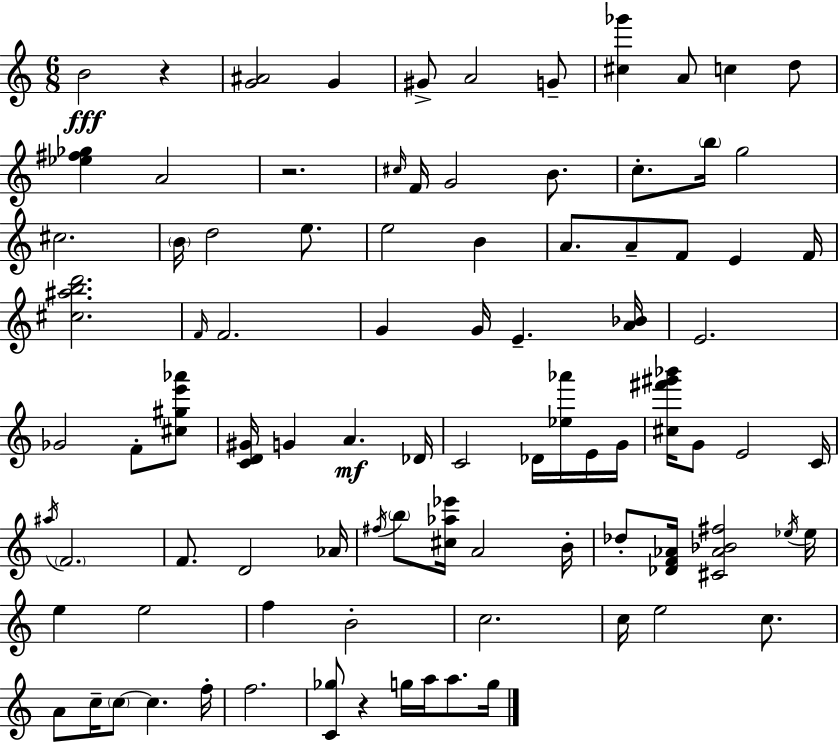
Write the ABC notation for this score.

X:1
T:
M:6/8
L:1/8
K:Am
!fff!B4 z2 | [G^A]4 G2 | !accent!^G A4 !tenuto!=G | [^c_g']2 A =c2 d |
[_e^f_g]2 A4 | z6 | {^c/2} F/2 G4 B3/2 | .c3/2 b/2 g4 |
^c6 | B/2 d4 e3/2 | e4 B2 | A3/2 !tenuto!A F E2 F/2 |
[^c^abd']6 | {F/2} F6 | G2 G/2 !tenuto!E3 [A_B]/2 | E6 |
_G4 .F [^c^ge'_a'] | [CD^G]/2 =G2 !mf!A3 _D/2 | C4 _D/2 [_e_a']/2 =E/2 G/2 | [^c^f'^g'_b']/2 =G E4 =C/2 |
{/^a/2} F6 | F3/2 D4 _A/2 | {/^f/2} b [^c_a_e']/2 =A4 .B/2 | ._d [_DF_A]/2 [^C_A_B^f]4 {/_e/2} _e/2 |
e2 e4 | f2 .B4 | c6 | c/2 e4 c3/2 |
A !tenuto!c/2 c- c3 .f/2 | f6 | [C_g] z2 =g/2 a/2 a3/2 =g/2 |]